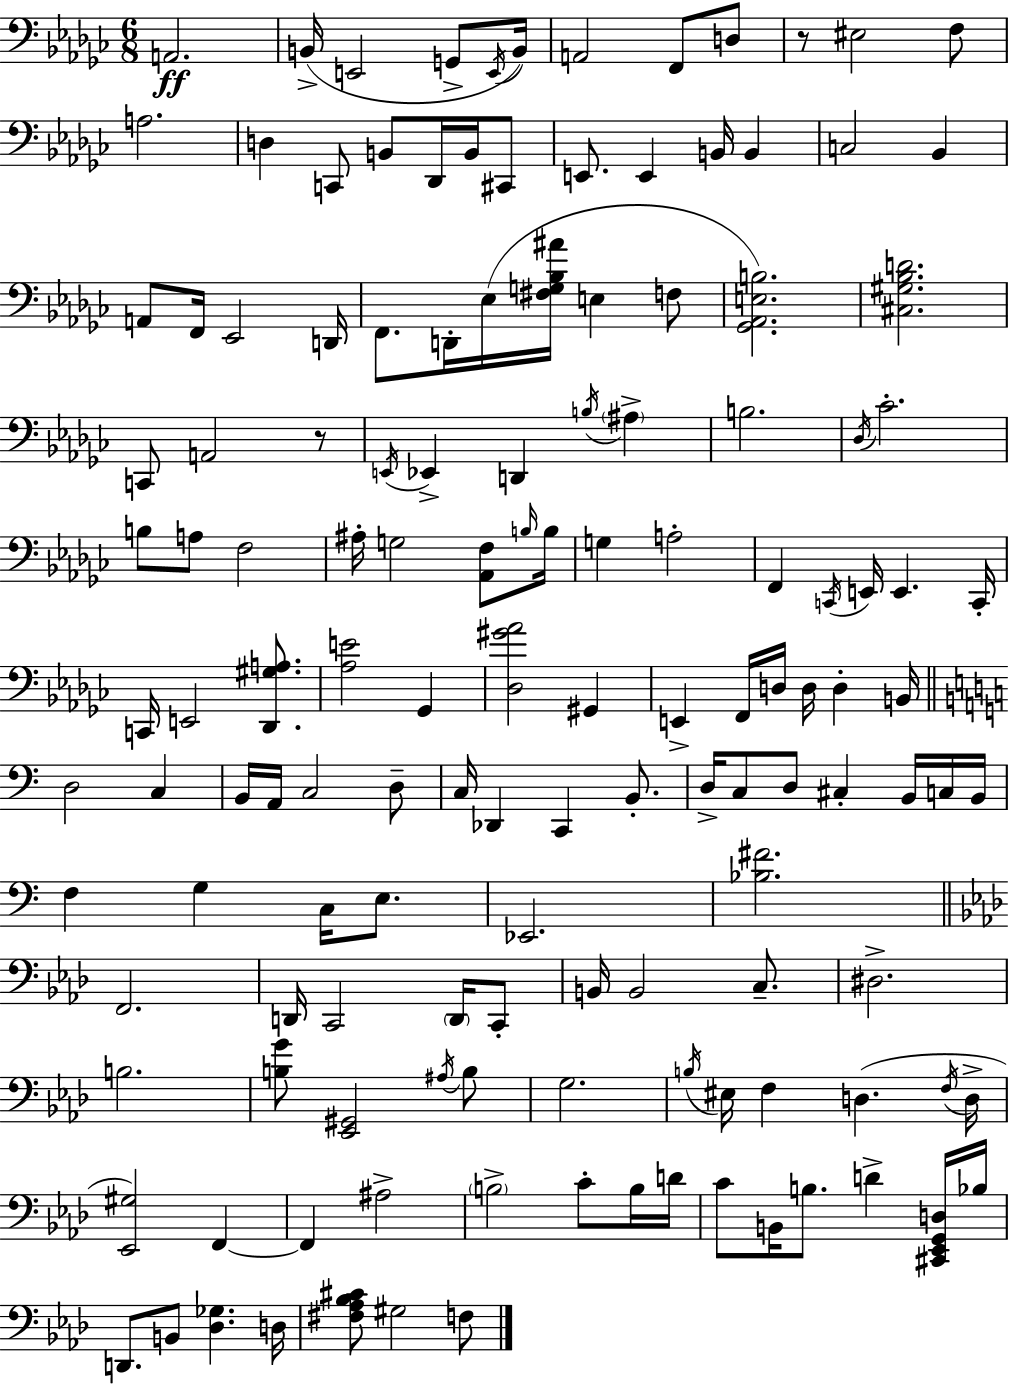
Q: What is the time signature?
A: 6/8